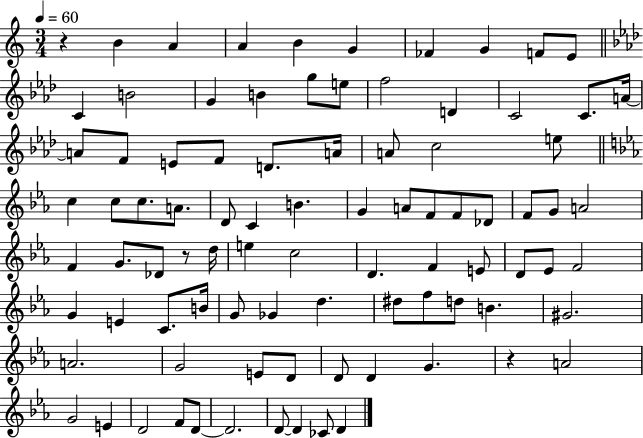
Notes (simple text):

R/q B4/q A4/q A4/q B4/q G4/q Fb4/q G4/q F4/e E4/e C4/q B4/h G4/q B4/q G5/e E5/e F5/h D4/q C4/h C4/e. A4/s A4/e F4/e E4/e F4/e D4/e. A4/s A4/e C5/h E5/e C5/q C5/e C5/e. A4/e. D4/e C4/q B4/q. G4/q A4/e F4/e F4/e Db4/e F4/e G4/e A4/h F4/q G4/e. Db4/e R/e D5/s E5/q C5/h D4/q. F4/q E4/e D4/e Eb4/e F4/h G4/q E4/q C4/e. B4/s G4/e Gb4/q D5/q. D#5/e F5/e D5/e B4/q. G#4/h. A4/h. G4/h E4/e D4/e D4/e D4/q G4/q. R/q A4/h G4/h E4/q D4/h F4/e D4/e D4/h. D4/e D4/q Cb4/e D4/q